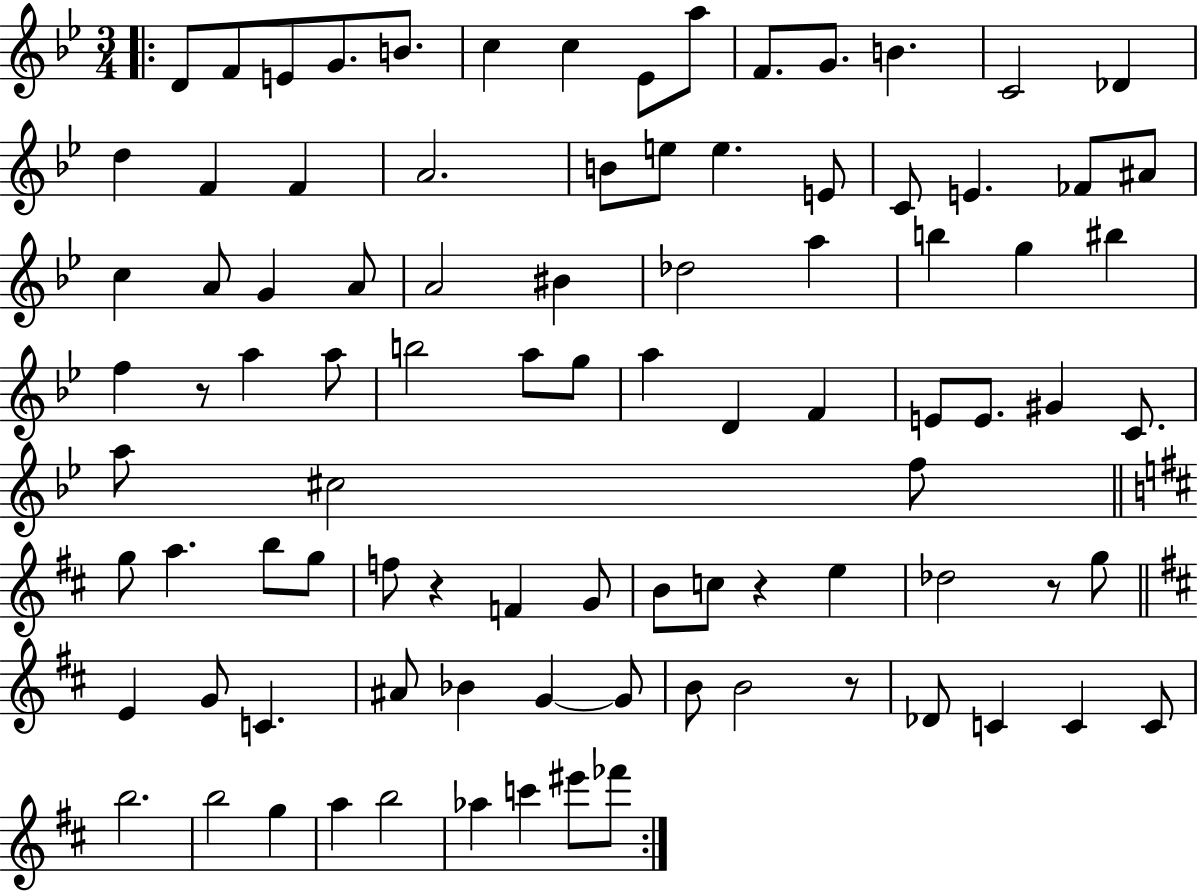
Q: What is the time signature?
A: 3/4